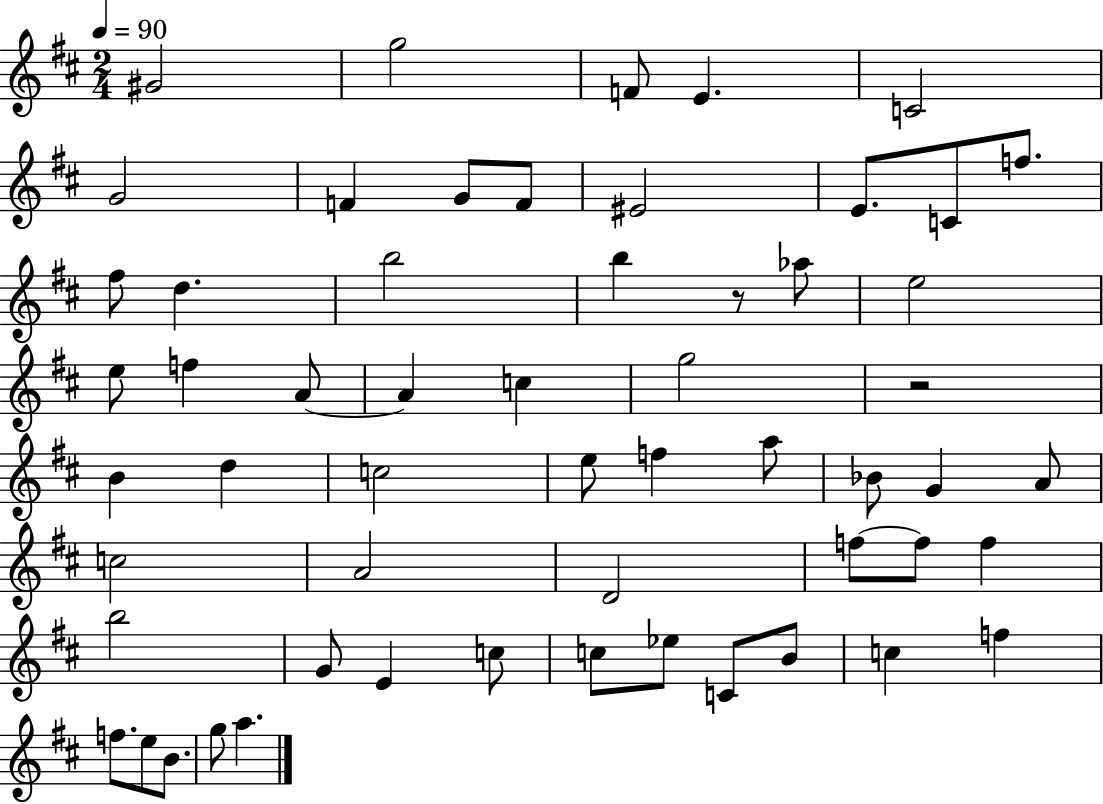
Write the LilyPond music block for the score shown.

{
  \clef treble
  \numericTimeSignature
  \time 2/4
  \key d \major
  \tempo 4 = 90
  gis'2 | g''2 | f'8 e'4. | c'2 | \break g'2 | f'4 g'8 f'8 | eis'2 | e'8. c'8 f''8. | \break fis''8 d''4. | b''2 | b''4 r8 aes''8 | e''2 | \break e''8 f''4 a'8~ | a'4 c''4 | g''2 | r2 | \break b'4 d''4 | c''2 | e''8 f''4 a''8 | bes'8 g'4 a'8 | \break c''2 | a'2 | d'2 | f''8~ f''8 f''4 | \break b''2 | g'8 e'4 c''8 | c''8 ees''8 c'8 b'8 | c''4 f''4 | \break f''8. e''8 b'8. | g''8 a''4. | \bar "|."
}